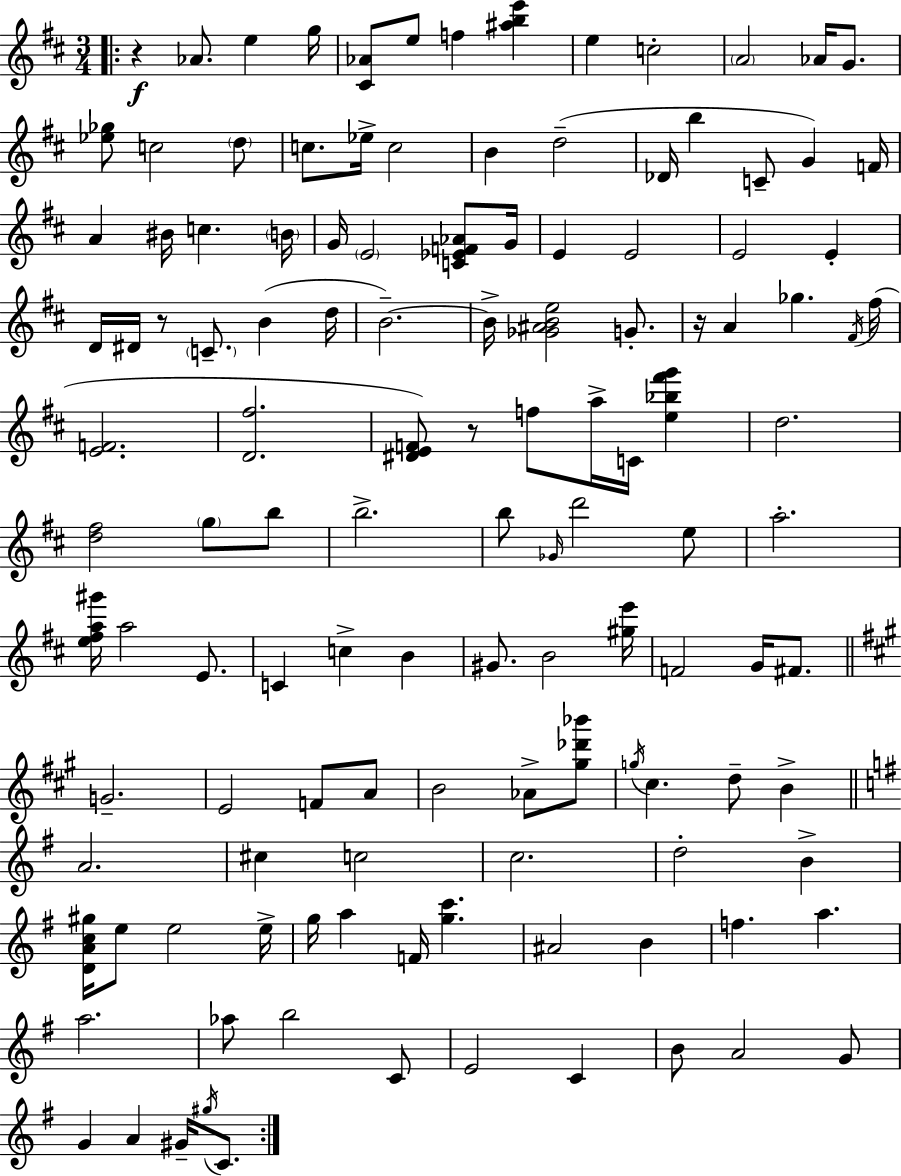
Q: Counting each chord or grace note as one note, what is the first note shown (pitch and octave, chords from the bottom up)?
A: Ab4